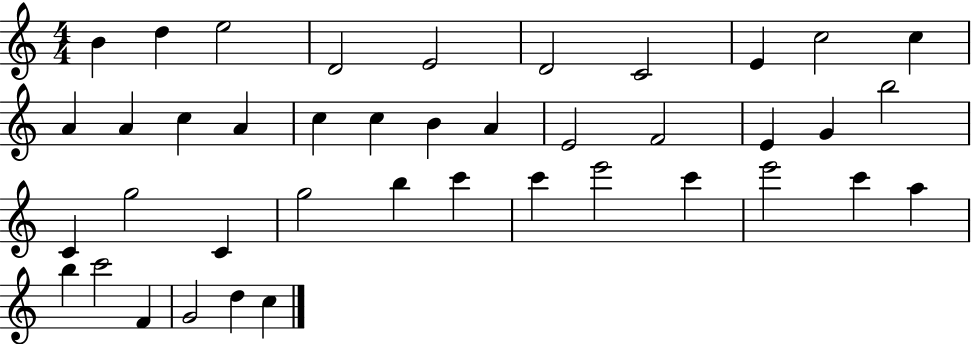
{
  \clef treble
  \numericTimeSignature
  \time 4/4
  \key c \major
  b'4 d''4 e''2 | d'2 e'2 | d'2 c'2 | e'4 c''2 c''4 | \break a'4 a'4 c''4 a'4 | c''4 c''4 b'4 a'4 | e'2 f'2 | e'4 g'4 b''2 | \break c'4 g''2 c'4 | g''2 b''4 c'''4 | c'''4 e'''2 c'''4 | e'''2 c'''4 a''4 | \break b''4 c'''2 f'4 | g'2 d''4 c''4 | \bar "|."
}